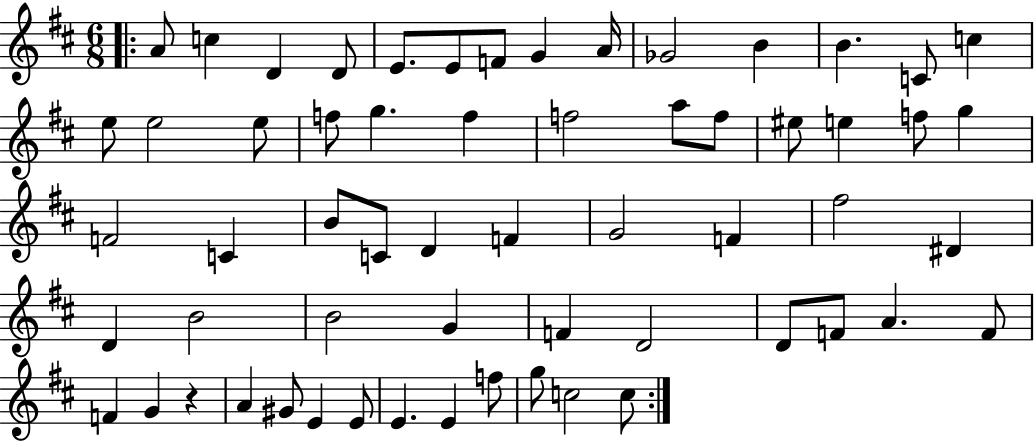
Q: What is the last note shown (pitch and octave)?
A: C5